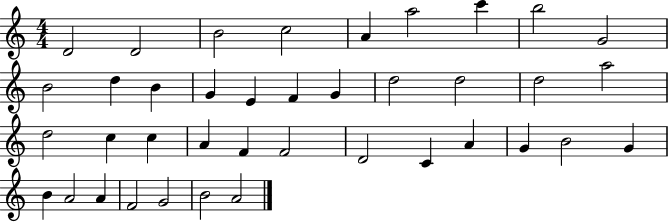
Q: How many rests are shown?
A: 0